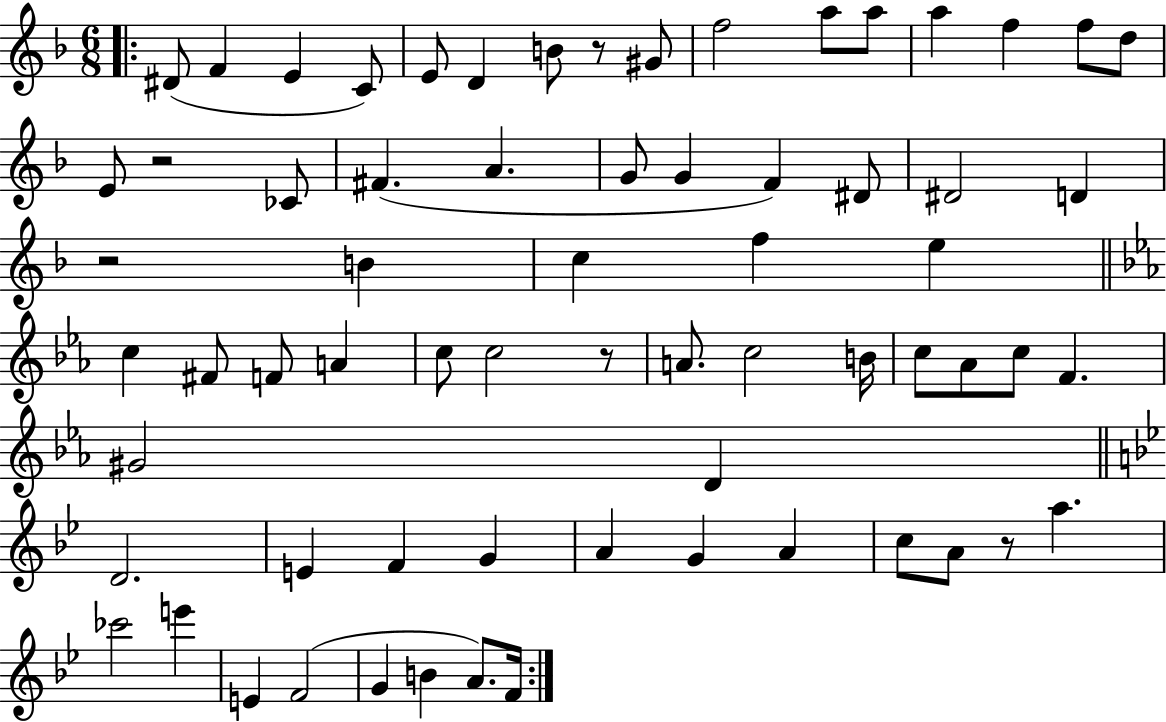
X:1
T:
M:6/8
L:1/8
K:F
|: (^D F2 E2 C) | E D2 =B z ^G | f4 a a | a2 f2 f d |
E z4 _C | (^F3 A3 | G G2 F2) ^D | ^D4 =D2 |
z4 =B2 | c2 f2 e2 ||
K:Eb
c2 ^F =F =A2 | c c4 z | =A3/2 c4 =B/2 | c A c F3 |
^G4 D2 ||
K:Bb
D6 | =E2 F2 G2 | A2 G2 A2 | c A z a3 |
_c'4 =e'2 | =E2 (F4 | G2 =B2 A3/2) F/2 :|